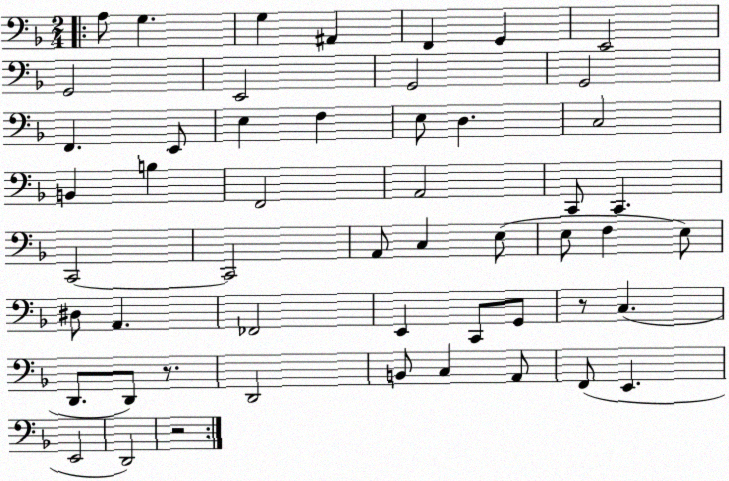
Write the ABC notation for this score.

X:1
T:
M:2/4
L:1/8
K:F clef=bass
|: A, G,3 | G,2 ^A,,2 | F,,2 G,,2 | E,,4 |
G,,4 | E,,4 | G,,4 | G,,4 |
F,,3 E,, | E,2 F,2 | E, D,3 | C,4 |
=B,,2 =B,2 | F,,4 | A,,4 | C,, C,,3 |
C,,4- | C,,4 | A,, C,2 (E, | E, F,2 E,) |
^D, A,,3 | _F,,4 | E,,2 C,, G,, | z (C,3 |
D,,3/2 D,,) z3/2 | D,,4 | =B,, C,2 A,, | (F,, E,,3 |
E,,4 | D,,4) | z4 :|